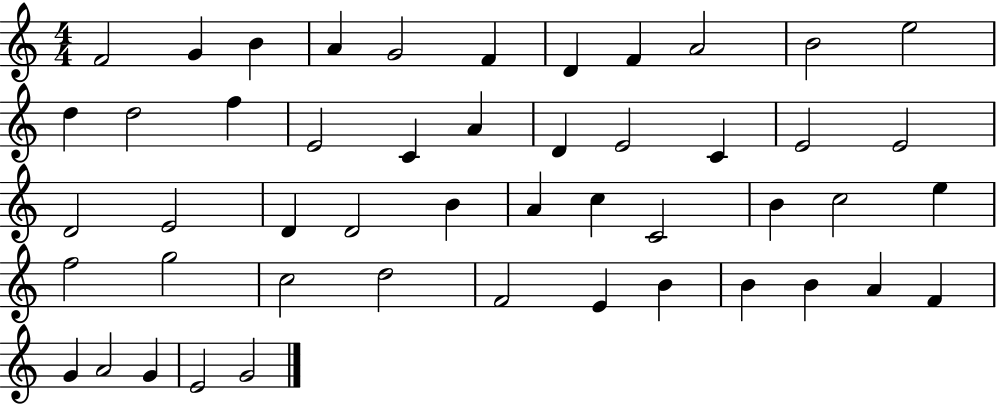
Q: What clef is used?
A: treble